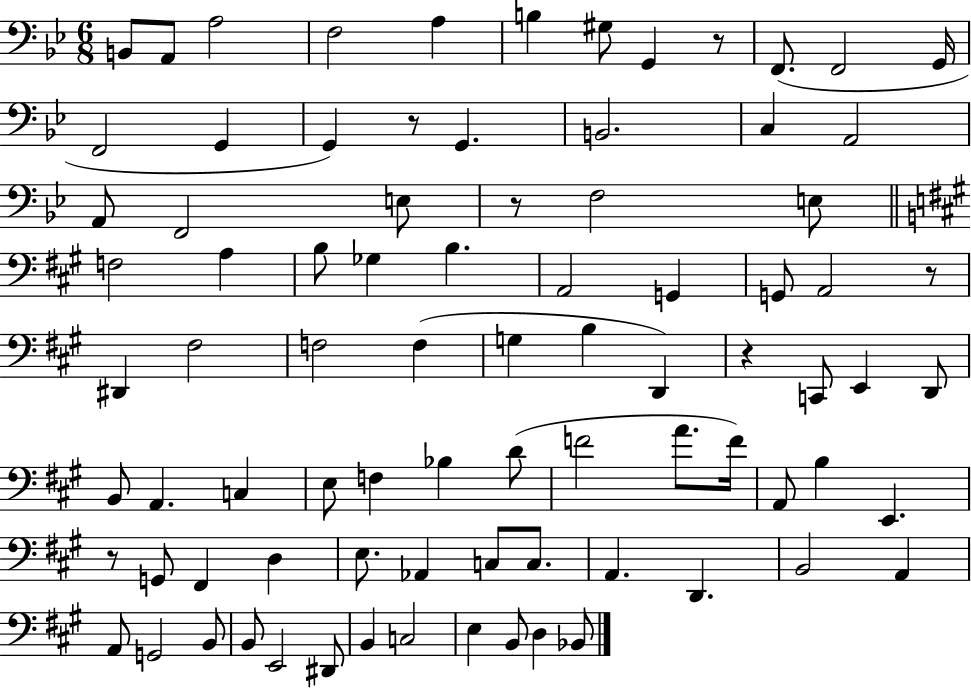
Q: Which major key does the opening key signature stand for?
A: Bb major